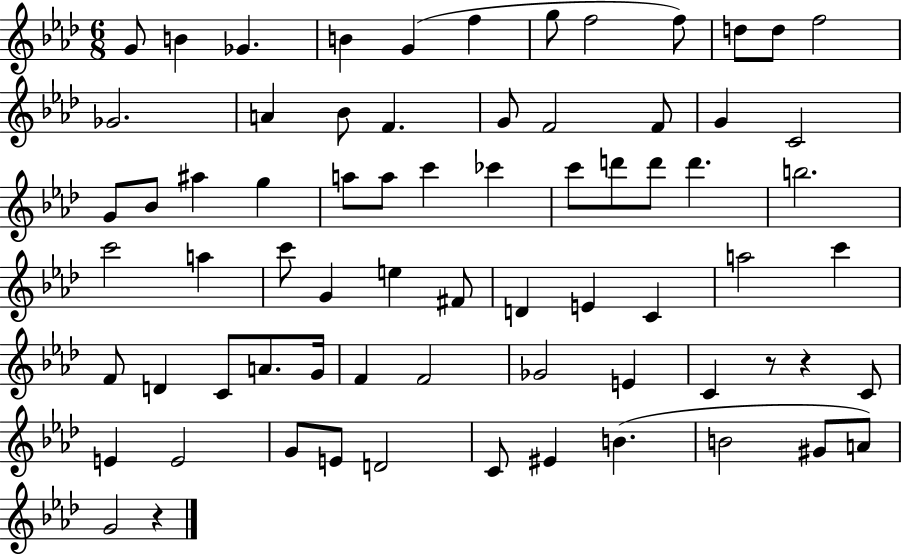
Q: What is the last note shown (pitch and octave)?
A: G4